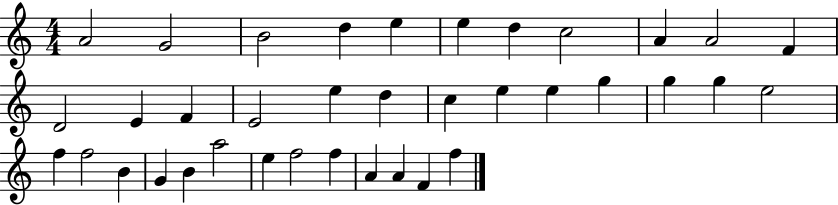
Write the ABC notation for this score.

X:1
T:
M:4/4
L:1/8
K:C
A4 G4 | B4 d2 e2 | e2 d2 c4 | A2 A4 F2 |
D4 E2 F2 | E4 e2 d2 | c2 e2 e2 g2 | g2 g2 e4 |
f2 f4 B2 | G2 B2 a4 | e2 f4 f2 | A2 A2 F2 f2 |]